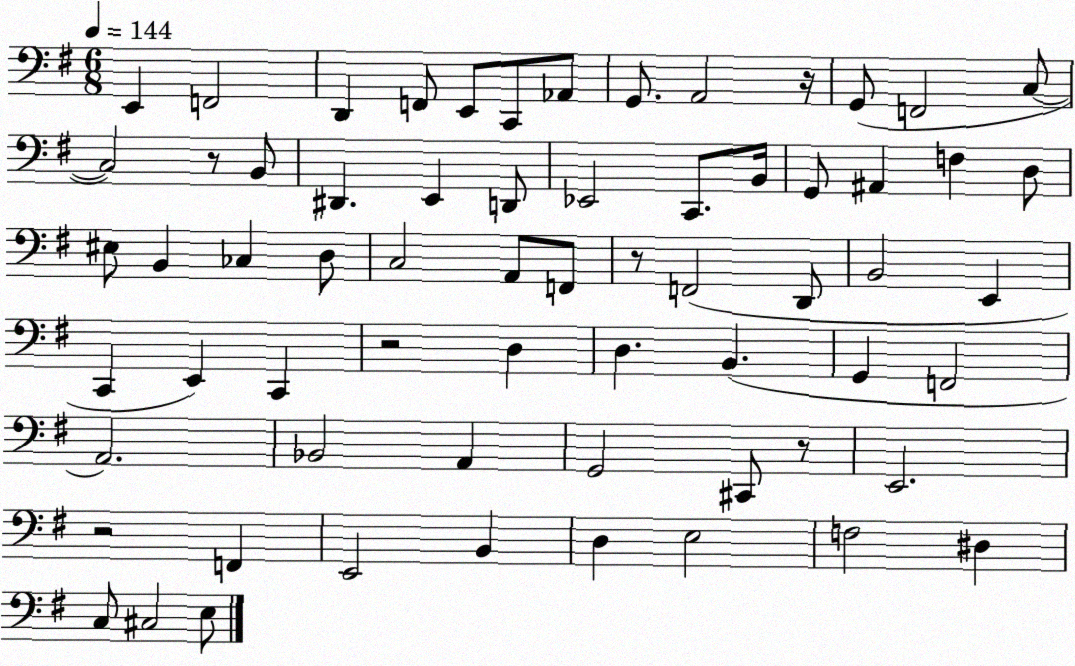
X:1
T:
M:6/8
L:1/8
Q:1/4=144
K:G clef=bass
E,,2 =F,,4 | D,,2 =F,, E,, C,, _A,, | G,,3/2 A,,4 z/2 | (G,, =F,,4 C,- |
C,4) z B,, | ^D,,3 E,,2 =D,, | _E,,4 C,,3/2 B,,/2 | G,, ^A,,2 =F,2 D, |
^E, B,,2 _C,2 D, | C,4 A,, =F,, | z (=F,,4 D,, | B,,4 E,,2 |
C,,2 E,,2) C,,2 | z4 D,2 | D,3 (B,,3 | G,,2 =F,,4 |
A,,6) | _B,,4 A,,2 | G,,4 ^C,, z | E,,6 |
z4 =F,,2 | E,,4 B,,2 | D,2 E,4 | =F,4 ^D,2 |
C, ^C,4 E, |]